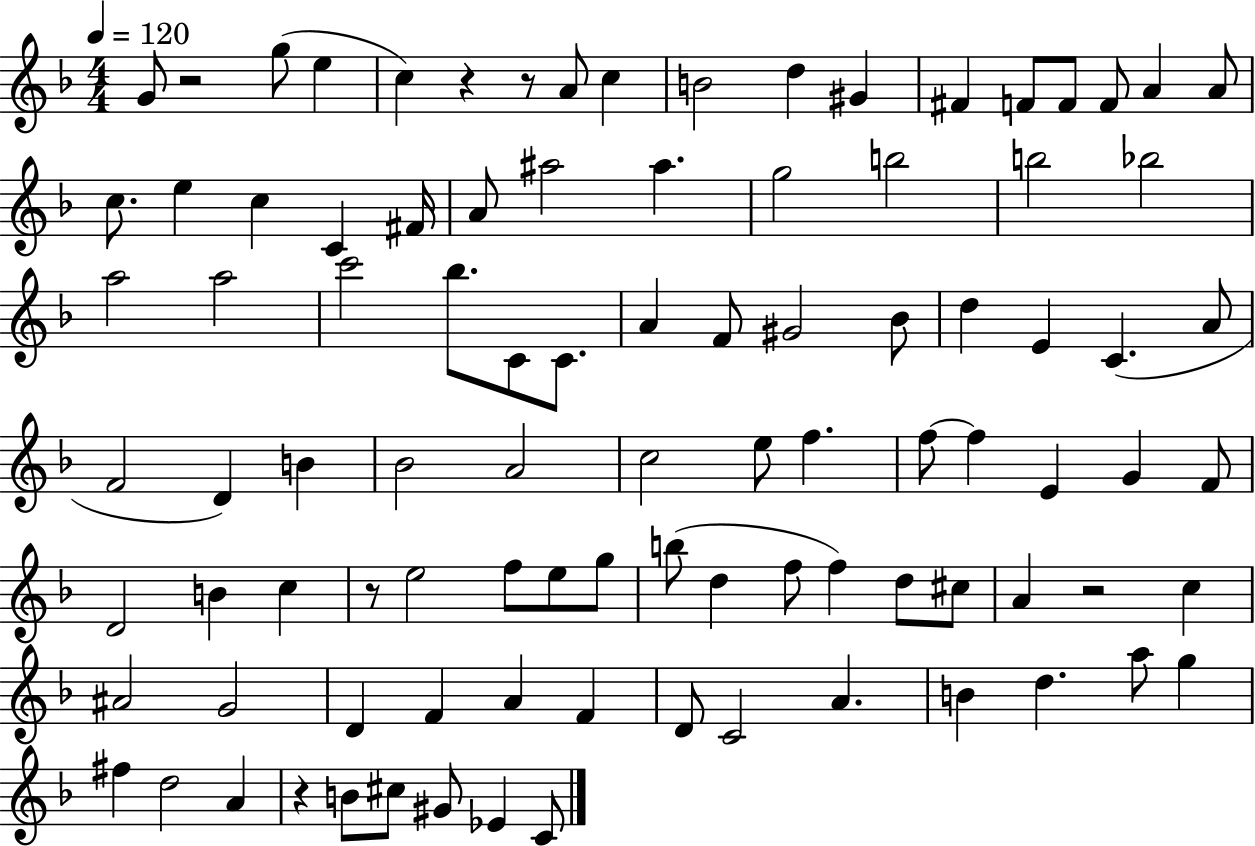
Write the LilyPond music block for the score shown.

{
  \clef treble
  \numericTimeSignature
  \time 4/4
  \key f \major
  \tempo 4 = 120
  g'8 r2 g''8( e''4 | c''4) r4 r8 a'8 c''4 | b'2 d''4 gis'4 | fis'4 f'8 f'8 f'8 a'4 a'8 | \break c''8. e''4 c''4 c'4 fis'16 | a'8 ais''2 ais''4. | g''2 b''2 | b''2 bes''2 | \break a''2 a''2 | c'''2 bes''8. c'8 c'8. | a'4 f'8 gis'2 bes'8 | d''4 e'4 c'4.( a'8 | \break f'2 d'4) b'4 | bes'2 a'2 | c''2 e''8 f''4. | f''8~ f''4 e'4 g'4 f'8 | \break d'2 b'4 c''4 | r8 e''2 f''8 e''8 g''8 | b''8( d''4 f''8 f''4) d''8 cis''8 | a'4 r2 c''4 | \break ais'2 g'2 | d'4 f'4 a'4 f'4 | d'8 c'2 a'4. | b'4 d''4. a''8 g''4 | \break fis''4 d''2 a'4 | r4 b'8 cis''8 gis'8 ees'4 c'8 | \bar "|."
}